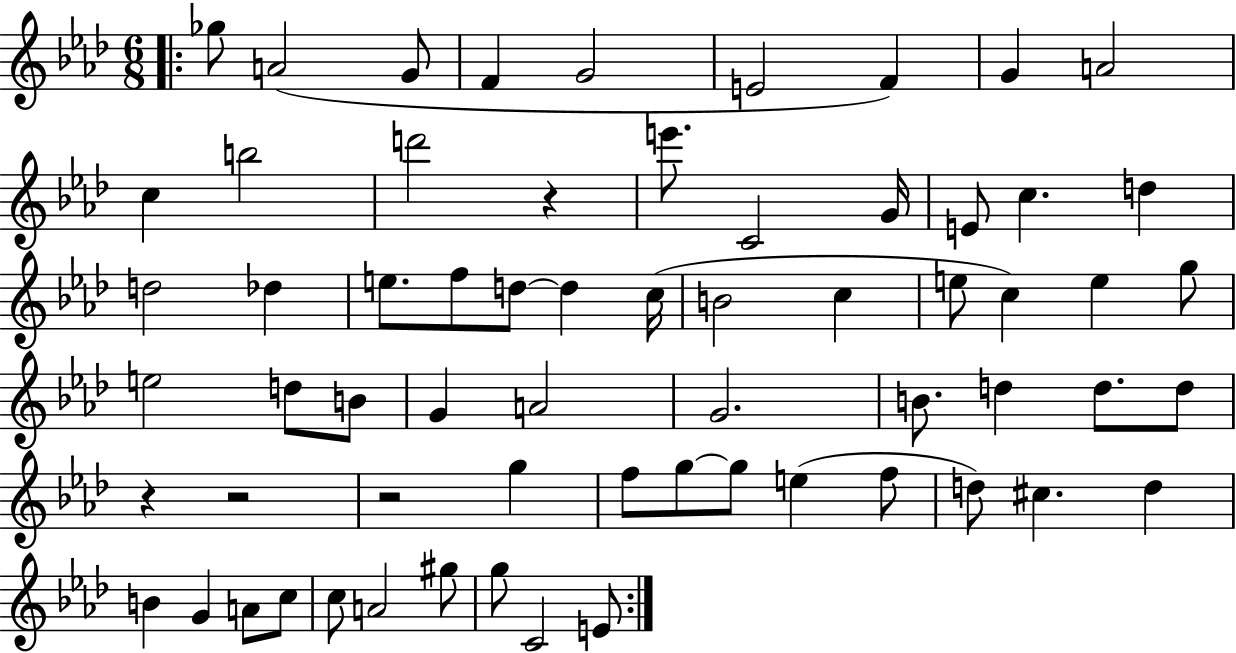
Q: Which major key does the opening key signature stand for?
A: Ab major